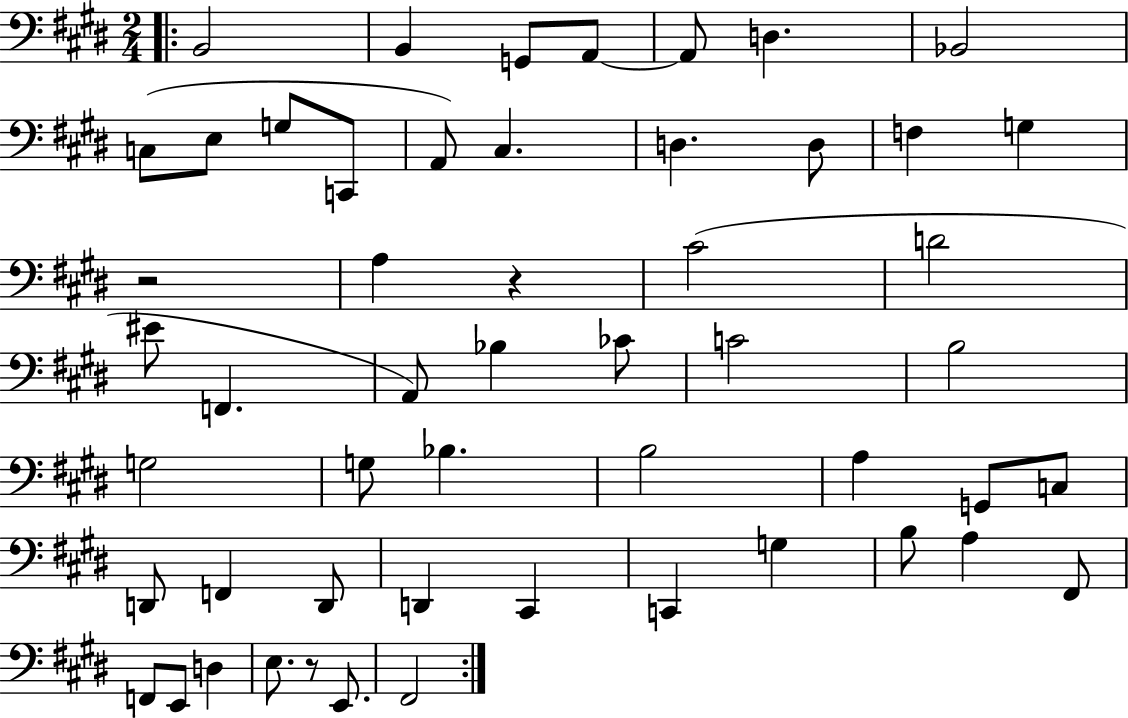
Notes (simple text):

B2/h B2/q G2/e A2/e A2/e D3/q. Bb2/h C3/e E3/e G3/e C2/e A2/e C#3/q. D3/q. D3/e F3/q G3/q R/h A3/q R/q C#4/h D4/h E#4/e F2/q. A2/e Bb3/q Cb4/e C4/h B3/h G3/h G3/e Bb3/q. B3/h A3/q G2/e C3/e D2/e F2/q D2/e D2/q C#2/q C2/q G3/q B3/e A3/q F#2/e F2/e E2/e D3/q E3/e. R/e E2/e. F#2/h